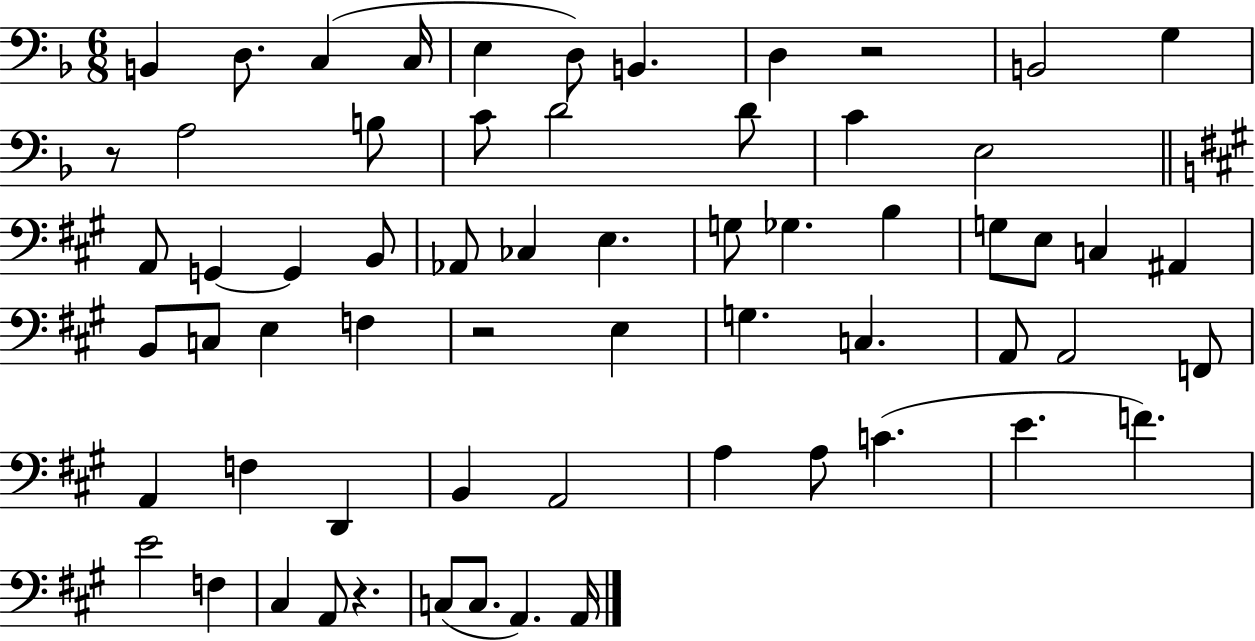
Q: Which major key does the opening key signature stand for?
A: F major